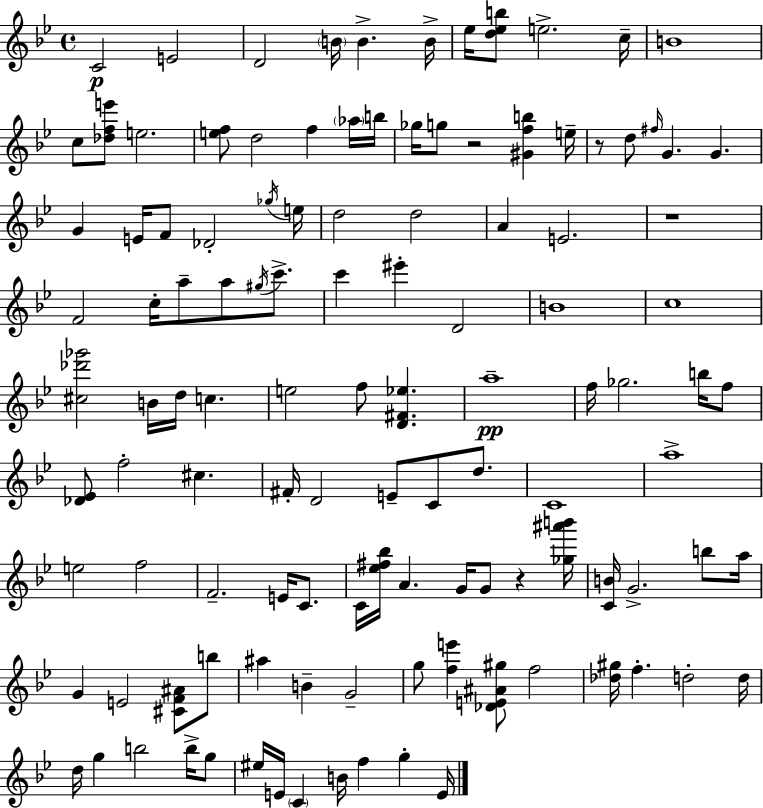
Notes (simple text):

C4/h E4/h D4/h B4/s B4/q. B4/s Eb5/s [D5,Eb5,B5]/e E5/h. C5/s B4/w C5/e [Db5,F5,E6]/e E5/h. [E5,F5]/e D5/h F5/q Ab5/s B5/s Gb5/s G5/e R/h [G#4,F5,B5]/q E5/s R/e D5/e {F#5/s} G4/q. G4/q. G4/q E4/s F4/e Db4/h {Gb5/s} E5/s D5/h D5/h A4/q E4/h. R/w F4/h C5/s A5/e A5/e {G#5/s} C6/e. C6/q E#6/q D4/h B4/w C5/w [C#5,Db6,Gb6]/h B4/s D5/s C5/q. E5/h F5/e [D4,F#4,Eb5]/q. A5/w F5/s Gb5/h. B5/s F5/e [Db4,Eb4]/e F5/h C#5/q. F#4/s D4/h E4/e C4/e D5/e. C4/w A5/w E5/h F5/h F4/h. E4/s C4/e. C4/s [Eb5,F#5,Bb5]/s A4/q. G4/s G4/e R/q [Gb5,A#6,B6]/s [C4,B4]/s G4/h. B5/e A5/s G4/q E4/h [C#4,F4,A#4]/e B5/e A#5/q B4/q G4/h G5/e [F5,E6]/q [Db4,E4,A#4,G#5]/e F5/h [Db5,G#5]/s F5/q. D5/h D5/s D5/s G5/q B5/h B5/s G5/e E#5/s E4/s C4/q B4/s F5/q G5/q E4/s